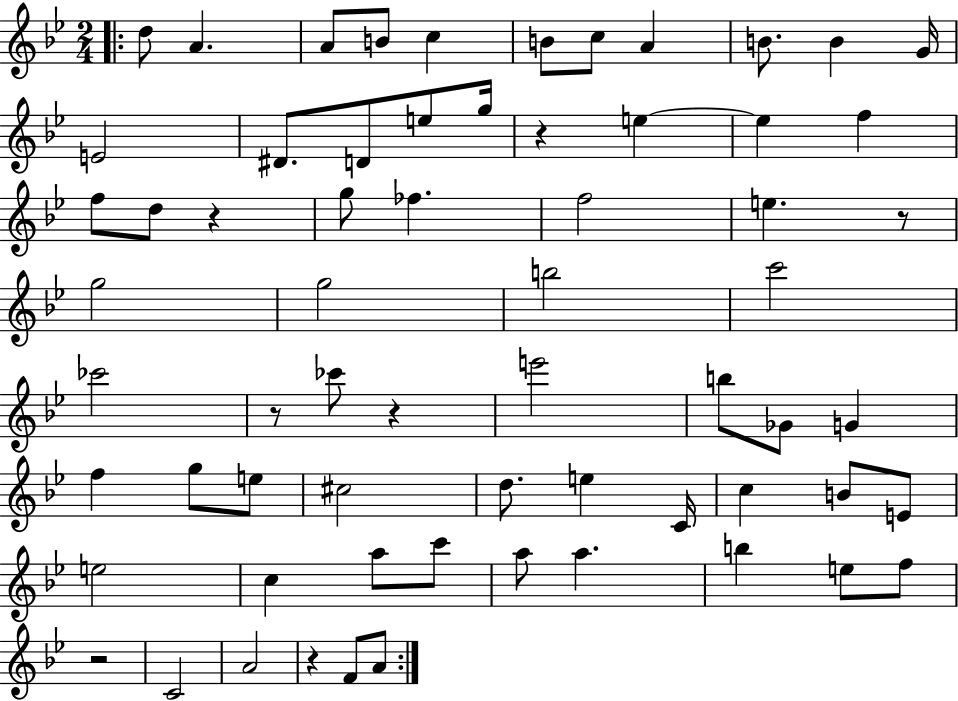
{
  \clef treble
  \numericTimeSignature
  \time 2/4
  \key bes \major
  \repeat volta 2 { \bar ".|:" d''8 a'4. | a'8 b'8 c''4 | b'8 c''8 a'4 | b'8. b'4 g'16 | \break e'2 | dis'8. d'8 e''8 g''16 | r4 e''4~ | e''4 f''4 | \break f''8 d''8 r4 | g''8 fes''4. | f''2 | e''4. r8 | \break g''2 | g''2 | b''2 | c'''2 | \break ces'''2 | r8 ces'''8 r4 | e'''2 | b''8 ges'8 g'4 | \break f''4 g''8 e''8 | cis''2 | d''8. e''4 c'16 | c''4 b'8 e'8 | \break e''2 | c''4 a''8 c'''8 | a''8 a''4. | b''4 e''8 f''8 | \break r2 | c'2 | a'2 | r4 f'8 a'8 | \break }
}